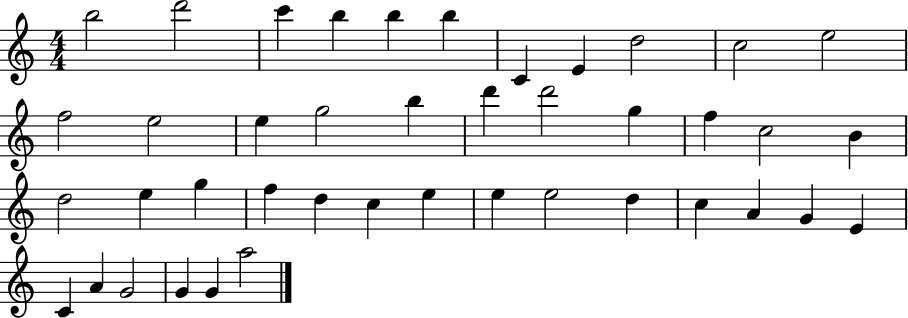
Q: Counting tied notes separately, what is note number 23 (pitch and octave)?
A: D5